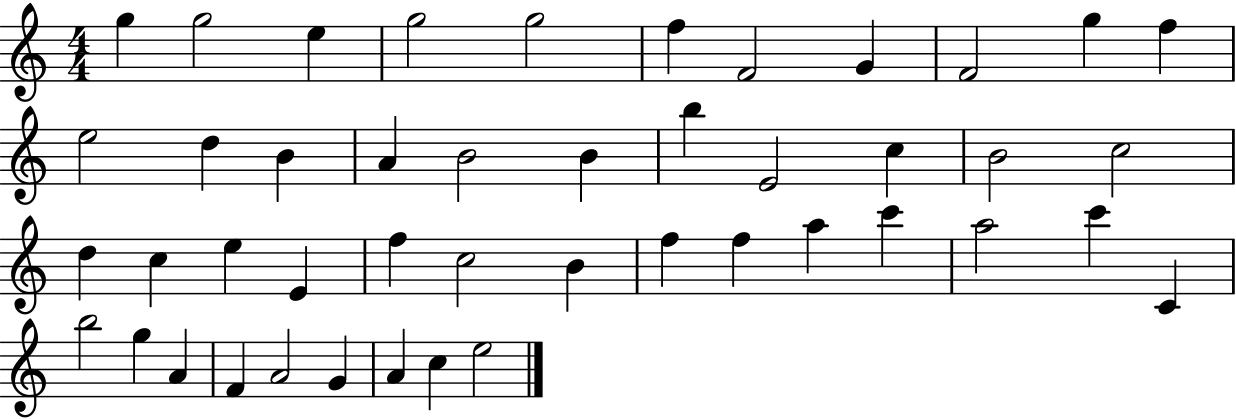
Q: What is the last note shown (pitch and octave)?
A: E5